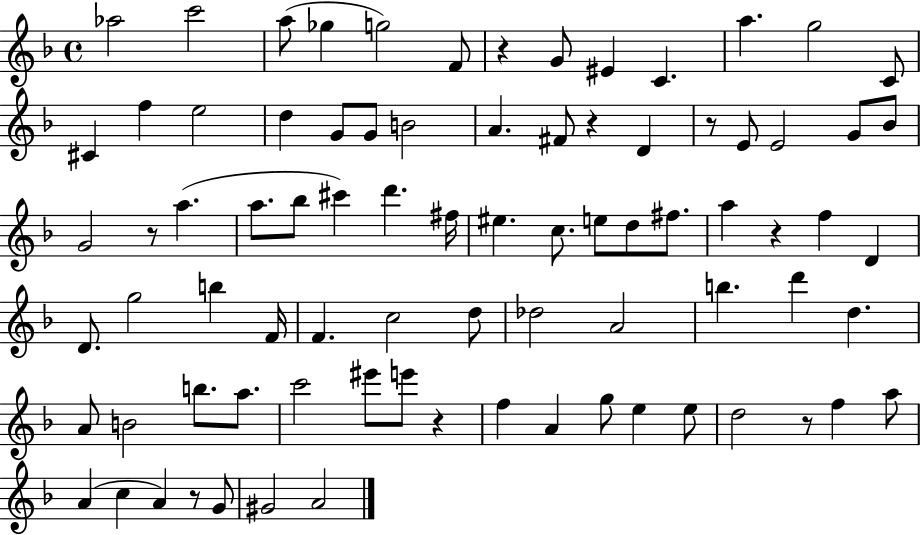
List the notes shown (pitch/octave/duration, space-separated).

Ab5/h C6/h A5/e Gb5/q G5/h F4/e R/q G4/e E#4/q C4/q. A5/q. G5/h C4/e C#4/q F5/q E5/h D5/q G4/e G4/e B4/h A4/q. F#4/e R/q D4/q R/e E4/e E4/h G4/e Bb4/e G4/h R/e A5/q. A5/e. Bb5/e C#6/q D6/q. F#5/s E#5/q. C5/e. E5/e D5/e F#5/e. A5/q R/q F5/q D4/q D4/e. G5/h B5/q F4/s F4/q. C5/h D5/e Db5/h A4/h B5/q. D6/q D5/q. A4/e B4/h B5/e. A5/e. C6/h E#6/e E6/e R/q F5/q A4/q G5/e E5/q E5/e D5/h R/e F5/q A5/e A4/q C5/q A4/q R/e G4/e G#4/h A4/h